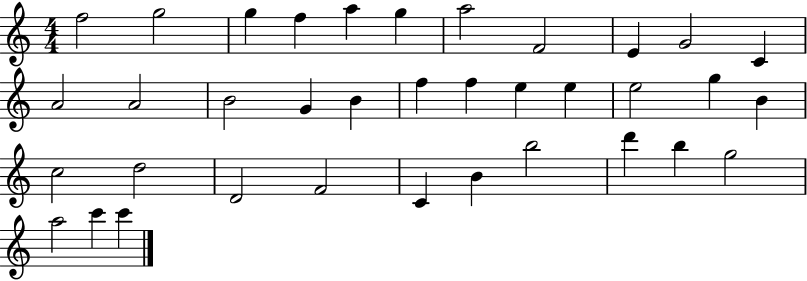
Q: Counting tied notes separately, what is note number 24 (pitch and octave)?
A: C5